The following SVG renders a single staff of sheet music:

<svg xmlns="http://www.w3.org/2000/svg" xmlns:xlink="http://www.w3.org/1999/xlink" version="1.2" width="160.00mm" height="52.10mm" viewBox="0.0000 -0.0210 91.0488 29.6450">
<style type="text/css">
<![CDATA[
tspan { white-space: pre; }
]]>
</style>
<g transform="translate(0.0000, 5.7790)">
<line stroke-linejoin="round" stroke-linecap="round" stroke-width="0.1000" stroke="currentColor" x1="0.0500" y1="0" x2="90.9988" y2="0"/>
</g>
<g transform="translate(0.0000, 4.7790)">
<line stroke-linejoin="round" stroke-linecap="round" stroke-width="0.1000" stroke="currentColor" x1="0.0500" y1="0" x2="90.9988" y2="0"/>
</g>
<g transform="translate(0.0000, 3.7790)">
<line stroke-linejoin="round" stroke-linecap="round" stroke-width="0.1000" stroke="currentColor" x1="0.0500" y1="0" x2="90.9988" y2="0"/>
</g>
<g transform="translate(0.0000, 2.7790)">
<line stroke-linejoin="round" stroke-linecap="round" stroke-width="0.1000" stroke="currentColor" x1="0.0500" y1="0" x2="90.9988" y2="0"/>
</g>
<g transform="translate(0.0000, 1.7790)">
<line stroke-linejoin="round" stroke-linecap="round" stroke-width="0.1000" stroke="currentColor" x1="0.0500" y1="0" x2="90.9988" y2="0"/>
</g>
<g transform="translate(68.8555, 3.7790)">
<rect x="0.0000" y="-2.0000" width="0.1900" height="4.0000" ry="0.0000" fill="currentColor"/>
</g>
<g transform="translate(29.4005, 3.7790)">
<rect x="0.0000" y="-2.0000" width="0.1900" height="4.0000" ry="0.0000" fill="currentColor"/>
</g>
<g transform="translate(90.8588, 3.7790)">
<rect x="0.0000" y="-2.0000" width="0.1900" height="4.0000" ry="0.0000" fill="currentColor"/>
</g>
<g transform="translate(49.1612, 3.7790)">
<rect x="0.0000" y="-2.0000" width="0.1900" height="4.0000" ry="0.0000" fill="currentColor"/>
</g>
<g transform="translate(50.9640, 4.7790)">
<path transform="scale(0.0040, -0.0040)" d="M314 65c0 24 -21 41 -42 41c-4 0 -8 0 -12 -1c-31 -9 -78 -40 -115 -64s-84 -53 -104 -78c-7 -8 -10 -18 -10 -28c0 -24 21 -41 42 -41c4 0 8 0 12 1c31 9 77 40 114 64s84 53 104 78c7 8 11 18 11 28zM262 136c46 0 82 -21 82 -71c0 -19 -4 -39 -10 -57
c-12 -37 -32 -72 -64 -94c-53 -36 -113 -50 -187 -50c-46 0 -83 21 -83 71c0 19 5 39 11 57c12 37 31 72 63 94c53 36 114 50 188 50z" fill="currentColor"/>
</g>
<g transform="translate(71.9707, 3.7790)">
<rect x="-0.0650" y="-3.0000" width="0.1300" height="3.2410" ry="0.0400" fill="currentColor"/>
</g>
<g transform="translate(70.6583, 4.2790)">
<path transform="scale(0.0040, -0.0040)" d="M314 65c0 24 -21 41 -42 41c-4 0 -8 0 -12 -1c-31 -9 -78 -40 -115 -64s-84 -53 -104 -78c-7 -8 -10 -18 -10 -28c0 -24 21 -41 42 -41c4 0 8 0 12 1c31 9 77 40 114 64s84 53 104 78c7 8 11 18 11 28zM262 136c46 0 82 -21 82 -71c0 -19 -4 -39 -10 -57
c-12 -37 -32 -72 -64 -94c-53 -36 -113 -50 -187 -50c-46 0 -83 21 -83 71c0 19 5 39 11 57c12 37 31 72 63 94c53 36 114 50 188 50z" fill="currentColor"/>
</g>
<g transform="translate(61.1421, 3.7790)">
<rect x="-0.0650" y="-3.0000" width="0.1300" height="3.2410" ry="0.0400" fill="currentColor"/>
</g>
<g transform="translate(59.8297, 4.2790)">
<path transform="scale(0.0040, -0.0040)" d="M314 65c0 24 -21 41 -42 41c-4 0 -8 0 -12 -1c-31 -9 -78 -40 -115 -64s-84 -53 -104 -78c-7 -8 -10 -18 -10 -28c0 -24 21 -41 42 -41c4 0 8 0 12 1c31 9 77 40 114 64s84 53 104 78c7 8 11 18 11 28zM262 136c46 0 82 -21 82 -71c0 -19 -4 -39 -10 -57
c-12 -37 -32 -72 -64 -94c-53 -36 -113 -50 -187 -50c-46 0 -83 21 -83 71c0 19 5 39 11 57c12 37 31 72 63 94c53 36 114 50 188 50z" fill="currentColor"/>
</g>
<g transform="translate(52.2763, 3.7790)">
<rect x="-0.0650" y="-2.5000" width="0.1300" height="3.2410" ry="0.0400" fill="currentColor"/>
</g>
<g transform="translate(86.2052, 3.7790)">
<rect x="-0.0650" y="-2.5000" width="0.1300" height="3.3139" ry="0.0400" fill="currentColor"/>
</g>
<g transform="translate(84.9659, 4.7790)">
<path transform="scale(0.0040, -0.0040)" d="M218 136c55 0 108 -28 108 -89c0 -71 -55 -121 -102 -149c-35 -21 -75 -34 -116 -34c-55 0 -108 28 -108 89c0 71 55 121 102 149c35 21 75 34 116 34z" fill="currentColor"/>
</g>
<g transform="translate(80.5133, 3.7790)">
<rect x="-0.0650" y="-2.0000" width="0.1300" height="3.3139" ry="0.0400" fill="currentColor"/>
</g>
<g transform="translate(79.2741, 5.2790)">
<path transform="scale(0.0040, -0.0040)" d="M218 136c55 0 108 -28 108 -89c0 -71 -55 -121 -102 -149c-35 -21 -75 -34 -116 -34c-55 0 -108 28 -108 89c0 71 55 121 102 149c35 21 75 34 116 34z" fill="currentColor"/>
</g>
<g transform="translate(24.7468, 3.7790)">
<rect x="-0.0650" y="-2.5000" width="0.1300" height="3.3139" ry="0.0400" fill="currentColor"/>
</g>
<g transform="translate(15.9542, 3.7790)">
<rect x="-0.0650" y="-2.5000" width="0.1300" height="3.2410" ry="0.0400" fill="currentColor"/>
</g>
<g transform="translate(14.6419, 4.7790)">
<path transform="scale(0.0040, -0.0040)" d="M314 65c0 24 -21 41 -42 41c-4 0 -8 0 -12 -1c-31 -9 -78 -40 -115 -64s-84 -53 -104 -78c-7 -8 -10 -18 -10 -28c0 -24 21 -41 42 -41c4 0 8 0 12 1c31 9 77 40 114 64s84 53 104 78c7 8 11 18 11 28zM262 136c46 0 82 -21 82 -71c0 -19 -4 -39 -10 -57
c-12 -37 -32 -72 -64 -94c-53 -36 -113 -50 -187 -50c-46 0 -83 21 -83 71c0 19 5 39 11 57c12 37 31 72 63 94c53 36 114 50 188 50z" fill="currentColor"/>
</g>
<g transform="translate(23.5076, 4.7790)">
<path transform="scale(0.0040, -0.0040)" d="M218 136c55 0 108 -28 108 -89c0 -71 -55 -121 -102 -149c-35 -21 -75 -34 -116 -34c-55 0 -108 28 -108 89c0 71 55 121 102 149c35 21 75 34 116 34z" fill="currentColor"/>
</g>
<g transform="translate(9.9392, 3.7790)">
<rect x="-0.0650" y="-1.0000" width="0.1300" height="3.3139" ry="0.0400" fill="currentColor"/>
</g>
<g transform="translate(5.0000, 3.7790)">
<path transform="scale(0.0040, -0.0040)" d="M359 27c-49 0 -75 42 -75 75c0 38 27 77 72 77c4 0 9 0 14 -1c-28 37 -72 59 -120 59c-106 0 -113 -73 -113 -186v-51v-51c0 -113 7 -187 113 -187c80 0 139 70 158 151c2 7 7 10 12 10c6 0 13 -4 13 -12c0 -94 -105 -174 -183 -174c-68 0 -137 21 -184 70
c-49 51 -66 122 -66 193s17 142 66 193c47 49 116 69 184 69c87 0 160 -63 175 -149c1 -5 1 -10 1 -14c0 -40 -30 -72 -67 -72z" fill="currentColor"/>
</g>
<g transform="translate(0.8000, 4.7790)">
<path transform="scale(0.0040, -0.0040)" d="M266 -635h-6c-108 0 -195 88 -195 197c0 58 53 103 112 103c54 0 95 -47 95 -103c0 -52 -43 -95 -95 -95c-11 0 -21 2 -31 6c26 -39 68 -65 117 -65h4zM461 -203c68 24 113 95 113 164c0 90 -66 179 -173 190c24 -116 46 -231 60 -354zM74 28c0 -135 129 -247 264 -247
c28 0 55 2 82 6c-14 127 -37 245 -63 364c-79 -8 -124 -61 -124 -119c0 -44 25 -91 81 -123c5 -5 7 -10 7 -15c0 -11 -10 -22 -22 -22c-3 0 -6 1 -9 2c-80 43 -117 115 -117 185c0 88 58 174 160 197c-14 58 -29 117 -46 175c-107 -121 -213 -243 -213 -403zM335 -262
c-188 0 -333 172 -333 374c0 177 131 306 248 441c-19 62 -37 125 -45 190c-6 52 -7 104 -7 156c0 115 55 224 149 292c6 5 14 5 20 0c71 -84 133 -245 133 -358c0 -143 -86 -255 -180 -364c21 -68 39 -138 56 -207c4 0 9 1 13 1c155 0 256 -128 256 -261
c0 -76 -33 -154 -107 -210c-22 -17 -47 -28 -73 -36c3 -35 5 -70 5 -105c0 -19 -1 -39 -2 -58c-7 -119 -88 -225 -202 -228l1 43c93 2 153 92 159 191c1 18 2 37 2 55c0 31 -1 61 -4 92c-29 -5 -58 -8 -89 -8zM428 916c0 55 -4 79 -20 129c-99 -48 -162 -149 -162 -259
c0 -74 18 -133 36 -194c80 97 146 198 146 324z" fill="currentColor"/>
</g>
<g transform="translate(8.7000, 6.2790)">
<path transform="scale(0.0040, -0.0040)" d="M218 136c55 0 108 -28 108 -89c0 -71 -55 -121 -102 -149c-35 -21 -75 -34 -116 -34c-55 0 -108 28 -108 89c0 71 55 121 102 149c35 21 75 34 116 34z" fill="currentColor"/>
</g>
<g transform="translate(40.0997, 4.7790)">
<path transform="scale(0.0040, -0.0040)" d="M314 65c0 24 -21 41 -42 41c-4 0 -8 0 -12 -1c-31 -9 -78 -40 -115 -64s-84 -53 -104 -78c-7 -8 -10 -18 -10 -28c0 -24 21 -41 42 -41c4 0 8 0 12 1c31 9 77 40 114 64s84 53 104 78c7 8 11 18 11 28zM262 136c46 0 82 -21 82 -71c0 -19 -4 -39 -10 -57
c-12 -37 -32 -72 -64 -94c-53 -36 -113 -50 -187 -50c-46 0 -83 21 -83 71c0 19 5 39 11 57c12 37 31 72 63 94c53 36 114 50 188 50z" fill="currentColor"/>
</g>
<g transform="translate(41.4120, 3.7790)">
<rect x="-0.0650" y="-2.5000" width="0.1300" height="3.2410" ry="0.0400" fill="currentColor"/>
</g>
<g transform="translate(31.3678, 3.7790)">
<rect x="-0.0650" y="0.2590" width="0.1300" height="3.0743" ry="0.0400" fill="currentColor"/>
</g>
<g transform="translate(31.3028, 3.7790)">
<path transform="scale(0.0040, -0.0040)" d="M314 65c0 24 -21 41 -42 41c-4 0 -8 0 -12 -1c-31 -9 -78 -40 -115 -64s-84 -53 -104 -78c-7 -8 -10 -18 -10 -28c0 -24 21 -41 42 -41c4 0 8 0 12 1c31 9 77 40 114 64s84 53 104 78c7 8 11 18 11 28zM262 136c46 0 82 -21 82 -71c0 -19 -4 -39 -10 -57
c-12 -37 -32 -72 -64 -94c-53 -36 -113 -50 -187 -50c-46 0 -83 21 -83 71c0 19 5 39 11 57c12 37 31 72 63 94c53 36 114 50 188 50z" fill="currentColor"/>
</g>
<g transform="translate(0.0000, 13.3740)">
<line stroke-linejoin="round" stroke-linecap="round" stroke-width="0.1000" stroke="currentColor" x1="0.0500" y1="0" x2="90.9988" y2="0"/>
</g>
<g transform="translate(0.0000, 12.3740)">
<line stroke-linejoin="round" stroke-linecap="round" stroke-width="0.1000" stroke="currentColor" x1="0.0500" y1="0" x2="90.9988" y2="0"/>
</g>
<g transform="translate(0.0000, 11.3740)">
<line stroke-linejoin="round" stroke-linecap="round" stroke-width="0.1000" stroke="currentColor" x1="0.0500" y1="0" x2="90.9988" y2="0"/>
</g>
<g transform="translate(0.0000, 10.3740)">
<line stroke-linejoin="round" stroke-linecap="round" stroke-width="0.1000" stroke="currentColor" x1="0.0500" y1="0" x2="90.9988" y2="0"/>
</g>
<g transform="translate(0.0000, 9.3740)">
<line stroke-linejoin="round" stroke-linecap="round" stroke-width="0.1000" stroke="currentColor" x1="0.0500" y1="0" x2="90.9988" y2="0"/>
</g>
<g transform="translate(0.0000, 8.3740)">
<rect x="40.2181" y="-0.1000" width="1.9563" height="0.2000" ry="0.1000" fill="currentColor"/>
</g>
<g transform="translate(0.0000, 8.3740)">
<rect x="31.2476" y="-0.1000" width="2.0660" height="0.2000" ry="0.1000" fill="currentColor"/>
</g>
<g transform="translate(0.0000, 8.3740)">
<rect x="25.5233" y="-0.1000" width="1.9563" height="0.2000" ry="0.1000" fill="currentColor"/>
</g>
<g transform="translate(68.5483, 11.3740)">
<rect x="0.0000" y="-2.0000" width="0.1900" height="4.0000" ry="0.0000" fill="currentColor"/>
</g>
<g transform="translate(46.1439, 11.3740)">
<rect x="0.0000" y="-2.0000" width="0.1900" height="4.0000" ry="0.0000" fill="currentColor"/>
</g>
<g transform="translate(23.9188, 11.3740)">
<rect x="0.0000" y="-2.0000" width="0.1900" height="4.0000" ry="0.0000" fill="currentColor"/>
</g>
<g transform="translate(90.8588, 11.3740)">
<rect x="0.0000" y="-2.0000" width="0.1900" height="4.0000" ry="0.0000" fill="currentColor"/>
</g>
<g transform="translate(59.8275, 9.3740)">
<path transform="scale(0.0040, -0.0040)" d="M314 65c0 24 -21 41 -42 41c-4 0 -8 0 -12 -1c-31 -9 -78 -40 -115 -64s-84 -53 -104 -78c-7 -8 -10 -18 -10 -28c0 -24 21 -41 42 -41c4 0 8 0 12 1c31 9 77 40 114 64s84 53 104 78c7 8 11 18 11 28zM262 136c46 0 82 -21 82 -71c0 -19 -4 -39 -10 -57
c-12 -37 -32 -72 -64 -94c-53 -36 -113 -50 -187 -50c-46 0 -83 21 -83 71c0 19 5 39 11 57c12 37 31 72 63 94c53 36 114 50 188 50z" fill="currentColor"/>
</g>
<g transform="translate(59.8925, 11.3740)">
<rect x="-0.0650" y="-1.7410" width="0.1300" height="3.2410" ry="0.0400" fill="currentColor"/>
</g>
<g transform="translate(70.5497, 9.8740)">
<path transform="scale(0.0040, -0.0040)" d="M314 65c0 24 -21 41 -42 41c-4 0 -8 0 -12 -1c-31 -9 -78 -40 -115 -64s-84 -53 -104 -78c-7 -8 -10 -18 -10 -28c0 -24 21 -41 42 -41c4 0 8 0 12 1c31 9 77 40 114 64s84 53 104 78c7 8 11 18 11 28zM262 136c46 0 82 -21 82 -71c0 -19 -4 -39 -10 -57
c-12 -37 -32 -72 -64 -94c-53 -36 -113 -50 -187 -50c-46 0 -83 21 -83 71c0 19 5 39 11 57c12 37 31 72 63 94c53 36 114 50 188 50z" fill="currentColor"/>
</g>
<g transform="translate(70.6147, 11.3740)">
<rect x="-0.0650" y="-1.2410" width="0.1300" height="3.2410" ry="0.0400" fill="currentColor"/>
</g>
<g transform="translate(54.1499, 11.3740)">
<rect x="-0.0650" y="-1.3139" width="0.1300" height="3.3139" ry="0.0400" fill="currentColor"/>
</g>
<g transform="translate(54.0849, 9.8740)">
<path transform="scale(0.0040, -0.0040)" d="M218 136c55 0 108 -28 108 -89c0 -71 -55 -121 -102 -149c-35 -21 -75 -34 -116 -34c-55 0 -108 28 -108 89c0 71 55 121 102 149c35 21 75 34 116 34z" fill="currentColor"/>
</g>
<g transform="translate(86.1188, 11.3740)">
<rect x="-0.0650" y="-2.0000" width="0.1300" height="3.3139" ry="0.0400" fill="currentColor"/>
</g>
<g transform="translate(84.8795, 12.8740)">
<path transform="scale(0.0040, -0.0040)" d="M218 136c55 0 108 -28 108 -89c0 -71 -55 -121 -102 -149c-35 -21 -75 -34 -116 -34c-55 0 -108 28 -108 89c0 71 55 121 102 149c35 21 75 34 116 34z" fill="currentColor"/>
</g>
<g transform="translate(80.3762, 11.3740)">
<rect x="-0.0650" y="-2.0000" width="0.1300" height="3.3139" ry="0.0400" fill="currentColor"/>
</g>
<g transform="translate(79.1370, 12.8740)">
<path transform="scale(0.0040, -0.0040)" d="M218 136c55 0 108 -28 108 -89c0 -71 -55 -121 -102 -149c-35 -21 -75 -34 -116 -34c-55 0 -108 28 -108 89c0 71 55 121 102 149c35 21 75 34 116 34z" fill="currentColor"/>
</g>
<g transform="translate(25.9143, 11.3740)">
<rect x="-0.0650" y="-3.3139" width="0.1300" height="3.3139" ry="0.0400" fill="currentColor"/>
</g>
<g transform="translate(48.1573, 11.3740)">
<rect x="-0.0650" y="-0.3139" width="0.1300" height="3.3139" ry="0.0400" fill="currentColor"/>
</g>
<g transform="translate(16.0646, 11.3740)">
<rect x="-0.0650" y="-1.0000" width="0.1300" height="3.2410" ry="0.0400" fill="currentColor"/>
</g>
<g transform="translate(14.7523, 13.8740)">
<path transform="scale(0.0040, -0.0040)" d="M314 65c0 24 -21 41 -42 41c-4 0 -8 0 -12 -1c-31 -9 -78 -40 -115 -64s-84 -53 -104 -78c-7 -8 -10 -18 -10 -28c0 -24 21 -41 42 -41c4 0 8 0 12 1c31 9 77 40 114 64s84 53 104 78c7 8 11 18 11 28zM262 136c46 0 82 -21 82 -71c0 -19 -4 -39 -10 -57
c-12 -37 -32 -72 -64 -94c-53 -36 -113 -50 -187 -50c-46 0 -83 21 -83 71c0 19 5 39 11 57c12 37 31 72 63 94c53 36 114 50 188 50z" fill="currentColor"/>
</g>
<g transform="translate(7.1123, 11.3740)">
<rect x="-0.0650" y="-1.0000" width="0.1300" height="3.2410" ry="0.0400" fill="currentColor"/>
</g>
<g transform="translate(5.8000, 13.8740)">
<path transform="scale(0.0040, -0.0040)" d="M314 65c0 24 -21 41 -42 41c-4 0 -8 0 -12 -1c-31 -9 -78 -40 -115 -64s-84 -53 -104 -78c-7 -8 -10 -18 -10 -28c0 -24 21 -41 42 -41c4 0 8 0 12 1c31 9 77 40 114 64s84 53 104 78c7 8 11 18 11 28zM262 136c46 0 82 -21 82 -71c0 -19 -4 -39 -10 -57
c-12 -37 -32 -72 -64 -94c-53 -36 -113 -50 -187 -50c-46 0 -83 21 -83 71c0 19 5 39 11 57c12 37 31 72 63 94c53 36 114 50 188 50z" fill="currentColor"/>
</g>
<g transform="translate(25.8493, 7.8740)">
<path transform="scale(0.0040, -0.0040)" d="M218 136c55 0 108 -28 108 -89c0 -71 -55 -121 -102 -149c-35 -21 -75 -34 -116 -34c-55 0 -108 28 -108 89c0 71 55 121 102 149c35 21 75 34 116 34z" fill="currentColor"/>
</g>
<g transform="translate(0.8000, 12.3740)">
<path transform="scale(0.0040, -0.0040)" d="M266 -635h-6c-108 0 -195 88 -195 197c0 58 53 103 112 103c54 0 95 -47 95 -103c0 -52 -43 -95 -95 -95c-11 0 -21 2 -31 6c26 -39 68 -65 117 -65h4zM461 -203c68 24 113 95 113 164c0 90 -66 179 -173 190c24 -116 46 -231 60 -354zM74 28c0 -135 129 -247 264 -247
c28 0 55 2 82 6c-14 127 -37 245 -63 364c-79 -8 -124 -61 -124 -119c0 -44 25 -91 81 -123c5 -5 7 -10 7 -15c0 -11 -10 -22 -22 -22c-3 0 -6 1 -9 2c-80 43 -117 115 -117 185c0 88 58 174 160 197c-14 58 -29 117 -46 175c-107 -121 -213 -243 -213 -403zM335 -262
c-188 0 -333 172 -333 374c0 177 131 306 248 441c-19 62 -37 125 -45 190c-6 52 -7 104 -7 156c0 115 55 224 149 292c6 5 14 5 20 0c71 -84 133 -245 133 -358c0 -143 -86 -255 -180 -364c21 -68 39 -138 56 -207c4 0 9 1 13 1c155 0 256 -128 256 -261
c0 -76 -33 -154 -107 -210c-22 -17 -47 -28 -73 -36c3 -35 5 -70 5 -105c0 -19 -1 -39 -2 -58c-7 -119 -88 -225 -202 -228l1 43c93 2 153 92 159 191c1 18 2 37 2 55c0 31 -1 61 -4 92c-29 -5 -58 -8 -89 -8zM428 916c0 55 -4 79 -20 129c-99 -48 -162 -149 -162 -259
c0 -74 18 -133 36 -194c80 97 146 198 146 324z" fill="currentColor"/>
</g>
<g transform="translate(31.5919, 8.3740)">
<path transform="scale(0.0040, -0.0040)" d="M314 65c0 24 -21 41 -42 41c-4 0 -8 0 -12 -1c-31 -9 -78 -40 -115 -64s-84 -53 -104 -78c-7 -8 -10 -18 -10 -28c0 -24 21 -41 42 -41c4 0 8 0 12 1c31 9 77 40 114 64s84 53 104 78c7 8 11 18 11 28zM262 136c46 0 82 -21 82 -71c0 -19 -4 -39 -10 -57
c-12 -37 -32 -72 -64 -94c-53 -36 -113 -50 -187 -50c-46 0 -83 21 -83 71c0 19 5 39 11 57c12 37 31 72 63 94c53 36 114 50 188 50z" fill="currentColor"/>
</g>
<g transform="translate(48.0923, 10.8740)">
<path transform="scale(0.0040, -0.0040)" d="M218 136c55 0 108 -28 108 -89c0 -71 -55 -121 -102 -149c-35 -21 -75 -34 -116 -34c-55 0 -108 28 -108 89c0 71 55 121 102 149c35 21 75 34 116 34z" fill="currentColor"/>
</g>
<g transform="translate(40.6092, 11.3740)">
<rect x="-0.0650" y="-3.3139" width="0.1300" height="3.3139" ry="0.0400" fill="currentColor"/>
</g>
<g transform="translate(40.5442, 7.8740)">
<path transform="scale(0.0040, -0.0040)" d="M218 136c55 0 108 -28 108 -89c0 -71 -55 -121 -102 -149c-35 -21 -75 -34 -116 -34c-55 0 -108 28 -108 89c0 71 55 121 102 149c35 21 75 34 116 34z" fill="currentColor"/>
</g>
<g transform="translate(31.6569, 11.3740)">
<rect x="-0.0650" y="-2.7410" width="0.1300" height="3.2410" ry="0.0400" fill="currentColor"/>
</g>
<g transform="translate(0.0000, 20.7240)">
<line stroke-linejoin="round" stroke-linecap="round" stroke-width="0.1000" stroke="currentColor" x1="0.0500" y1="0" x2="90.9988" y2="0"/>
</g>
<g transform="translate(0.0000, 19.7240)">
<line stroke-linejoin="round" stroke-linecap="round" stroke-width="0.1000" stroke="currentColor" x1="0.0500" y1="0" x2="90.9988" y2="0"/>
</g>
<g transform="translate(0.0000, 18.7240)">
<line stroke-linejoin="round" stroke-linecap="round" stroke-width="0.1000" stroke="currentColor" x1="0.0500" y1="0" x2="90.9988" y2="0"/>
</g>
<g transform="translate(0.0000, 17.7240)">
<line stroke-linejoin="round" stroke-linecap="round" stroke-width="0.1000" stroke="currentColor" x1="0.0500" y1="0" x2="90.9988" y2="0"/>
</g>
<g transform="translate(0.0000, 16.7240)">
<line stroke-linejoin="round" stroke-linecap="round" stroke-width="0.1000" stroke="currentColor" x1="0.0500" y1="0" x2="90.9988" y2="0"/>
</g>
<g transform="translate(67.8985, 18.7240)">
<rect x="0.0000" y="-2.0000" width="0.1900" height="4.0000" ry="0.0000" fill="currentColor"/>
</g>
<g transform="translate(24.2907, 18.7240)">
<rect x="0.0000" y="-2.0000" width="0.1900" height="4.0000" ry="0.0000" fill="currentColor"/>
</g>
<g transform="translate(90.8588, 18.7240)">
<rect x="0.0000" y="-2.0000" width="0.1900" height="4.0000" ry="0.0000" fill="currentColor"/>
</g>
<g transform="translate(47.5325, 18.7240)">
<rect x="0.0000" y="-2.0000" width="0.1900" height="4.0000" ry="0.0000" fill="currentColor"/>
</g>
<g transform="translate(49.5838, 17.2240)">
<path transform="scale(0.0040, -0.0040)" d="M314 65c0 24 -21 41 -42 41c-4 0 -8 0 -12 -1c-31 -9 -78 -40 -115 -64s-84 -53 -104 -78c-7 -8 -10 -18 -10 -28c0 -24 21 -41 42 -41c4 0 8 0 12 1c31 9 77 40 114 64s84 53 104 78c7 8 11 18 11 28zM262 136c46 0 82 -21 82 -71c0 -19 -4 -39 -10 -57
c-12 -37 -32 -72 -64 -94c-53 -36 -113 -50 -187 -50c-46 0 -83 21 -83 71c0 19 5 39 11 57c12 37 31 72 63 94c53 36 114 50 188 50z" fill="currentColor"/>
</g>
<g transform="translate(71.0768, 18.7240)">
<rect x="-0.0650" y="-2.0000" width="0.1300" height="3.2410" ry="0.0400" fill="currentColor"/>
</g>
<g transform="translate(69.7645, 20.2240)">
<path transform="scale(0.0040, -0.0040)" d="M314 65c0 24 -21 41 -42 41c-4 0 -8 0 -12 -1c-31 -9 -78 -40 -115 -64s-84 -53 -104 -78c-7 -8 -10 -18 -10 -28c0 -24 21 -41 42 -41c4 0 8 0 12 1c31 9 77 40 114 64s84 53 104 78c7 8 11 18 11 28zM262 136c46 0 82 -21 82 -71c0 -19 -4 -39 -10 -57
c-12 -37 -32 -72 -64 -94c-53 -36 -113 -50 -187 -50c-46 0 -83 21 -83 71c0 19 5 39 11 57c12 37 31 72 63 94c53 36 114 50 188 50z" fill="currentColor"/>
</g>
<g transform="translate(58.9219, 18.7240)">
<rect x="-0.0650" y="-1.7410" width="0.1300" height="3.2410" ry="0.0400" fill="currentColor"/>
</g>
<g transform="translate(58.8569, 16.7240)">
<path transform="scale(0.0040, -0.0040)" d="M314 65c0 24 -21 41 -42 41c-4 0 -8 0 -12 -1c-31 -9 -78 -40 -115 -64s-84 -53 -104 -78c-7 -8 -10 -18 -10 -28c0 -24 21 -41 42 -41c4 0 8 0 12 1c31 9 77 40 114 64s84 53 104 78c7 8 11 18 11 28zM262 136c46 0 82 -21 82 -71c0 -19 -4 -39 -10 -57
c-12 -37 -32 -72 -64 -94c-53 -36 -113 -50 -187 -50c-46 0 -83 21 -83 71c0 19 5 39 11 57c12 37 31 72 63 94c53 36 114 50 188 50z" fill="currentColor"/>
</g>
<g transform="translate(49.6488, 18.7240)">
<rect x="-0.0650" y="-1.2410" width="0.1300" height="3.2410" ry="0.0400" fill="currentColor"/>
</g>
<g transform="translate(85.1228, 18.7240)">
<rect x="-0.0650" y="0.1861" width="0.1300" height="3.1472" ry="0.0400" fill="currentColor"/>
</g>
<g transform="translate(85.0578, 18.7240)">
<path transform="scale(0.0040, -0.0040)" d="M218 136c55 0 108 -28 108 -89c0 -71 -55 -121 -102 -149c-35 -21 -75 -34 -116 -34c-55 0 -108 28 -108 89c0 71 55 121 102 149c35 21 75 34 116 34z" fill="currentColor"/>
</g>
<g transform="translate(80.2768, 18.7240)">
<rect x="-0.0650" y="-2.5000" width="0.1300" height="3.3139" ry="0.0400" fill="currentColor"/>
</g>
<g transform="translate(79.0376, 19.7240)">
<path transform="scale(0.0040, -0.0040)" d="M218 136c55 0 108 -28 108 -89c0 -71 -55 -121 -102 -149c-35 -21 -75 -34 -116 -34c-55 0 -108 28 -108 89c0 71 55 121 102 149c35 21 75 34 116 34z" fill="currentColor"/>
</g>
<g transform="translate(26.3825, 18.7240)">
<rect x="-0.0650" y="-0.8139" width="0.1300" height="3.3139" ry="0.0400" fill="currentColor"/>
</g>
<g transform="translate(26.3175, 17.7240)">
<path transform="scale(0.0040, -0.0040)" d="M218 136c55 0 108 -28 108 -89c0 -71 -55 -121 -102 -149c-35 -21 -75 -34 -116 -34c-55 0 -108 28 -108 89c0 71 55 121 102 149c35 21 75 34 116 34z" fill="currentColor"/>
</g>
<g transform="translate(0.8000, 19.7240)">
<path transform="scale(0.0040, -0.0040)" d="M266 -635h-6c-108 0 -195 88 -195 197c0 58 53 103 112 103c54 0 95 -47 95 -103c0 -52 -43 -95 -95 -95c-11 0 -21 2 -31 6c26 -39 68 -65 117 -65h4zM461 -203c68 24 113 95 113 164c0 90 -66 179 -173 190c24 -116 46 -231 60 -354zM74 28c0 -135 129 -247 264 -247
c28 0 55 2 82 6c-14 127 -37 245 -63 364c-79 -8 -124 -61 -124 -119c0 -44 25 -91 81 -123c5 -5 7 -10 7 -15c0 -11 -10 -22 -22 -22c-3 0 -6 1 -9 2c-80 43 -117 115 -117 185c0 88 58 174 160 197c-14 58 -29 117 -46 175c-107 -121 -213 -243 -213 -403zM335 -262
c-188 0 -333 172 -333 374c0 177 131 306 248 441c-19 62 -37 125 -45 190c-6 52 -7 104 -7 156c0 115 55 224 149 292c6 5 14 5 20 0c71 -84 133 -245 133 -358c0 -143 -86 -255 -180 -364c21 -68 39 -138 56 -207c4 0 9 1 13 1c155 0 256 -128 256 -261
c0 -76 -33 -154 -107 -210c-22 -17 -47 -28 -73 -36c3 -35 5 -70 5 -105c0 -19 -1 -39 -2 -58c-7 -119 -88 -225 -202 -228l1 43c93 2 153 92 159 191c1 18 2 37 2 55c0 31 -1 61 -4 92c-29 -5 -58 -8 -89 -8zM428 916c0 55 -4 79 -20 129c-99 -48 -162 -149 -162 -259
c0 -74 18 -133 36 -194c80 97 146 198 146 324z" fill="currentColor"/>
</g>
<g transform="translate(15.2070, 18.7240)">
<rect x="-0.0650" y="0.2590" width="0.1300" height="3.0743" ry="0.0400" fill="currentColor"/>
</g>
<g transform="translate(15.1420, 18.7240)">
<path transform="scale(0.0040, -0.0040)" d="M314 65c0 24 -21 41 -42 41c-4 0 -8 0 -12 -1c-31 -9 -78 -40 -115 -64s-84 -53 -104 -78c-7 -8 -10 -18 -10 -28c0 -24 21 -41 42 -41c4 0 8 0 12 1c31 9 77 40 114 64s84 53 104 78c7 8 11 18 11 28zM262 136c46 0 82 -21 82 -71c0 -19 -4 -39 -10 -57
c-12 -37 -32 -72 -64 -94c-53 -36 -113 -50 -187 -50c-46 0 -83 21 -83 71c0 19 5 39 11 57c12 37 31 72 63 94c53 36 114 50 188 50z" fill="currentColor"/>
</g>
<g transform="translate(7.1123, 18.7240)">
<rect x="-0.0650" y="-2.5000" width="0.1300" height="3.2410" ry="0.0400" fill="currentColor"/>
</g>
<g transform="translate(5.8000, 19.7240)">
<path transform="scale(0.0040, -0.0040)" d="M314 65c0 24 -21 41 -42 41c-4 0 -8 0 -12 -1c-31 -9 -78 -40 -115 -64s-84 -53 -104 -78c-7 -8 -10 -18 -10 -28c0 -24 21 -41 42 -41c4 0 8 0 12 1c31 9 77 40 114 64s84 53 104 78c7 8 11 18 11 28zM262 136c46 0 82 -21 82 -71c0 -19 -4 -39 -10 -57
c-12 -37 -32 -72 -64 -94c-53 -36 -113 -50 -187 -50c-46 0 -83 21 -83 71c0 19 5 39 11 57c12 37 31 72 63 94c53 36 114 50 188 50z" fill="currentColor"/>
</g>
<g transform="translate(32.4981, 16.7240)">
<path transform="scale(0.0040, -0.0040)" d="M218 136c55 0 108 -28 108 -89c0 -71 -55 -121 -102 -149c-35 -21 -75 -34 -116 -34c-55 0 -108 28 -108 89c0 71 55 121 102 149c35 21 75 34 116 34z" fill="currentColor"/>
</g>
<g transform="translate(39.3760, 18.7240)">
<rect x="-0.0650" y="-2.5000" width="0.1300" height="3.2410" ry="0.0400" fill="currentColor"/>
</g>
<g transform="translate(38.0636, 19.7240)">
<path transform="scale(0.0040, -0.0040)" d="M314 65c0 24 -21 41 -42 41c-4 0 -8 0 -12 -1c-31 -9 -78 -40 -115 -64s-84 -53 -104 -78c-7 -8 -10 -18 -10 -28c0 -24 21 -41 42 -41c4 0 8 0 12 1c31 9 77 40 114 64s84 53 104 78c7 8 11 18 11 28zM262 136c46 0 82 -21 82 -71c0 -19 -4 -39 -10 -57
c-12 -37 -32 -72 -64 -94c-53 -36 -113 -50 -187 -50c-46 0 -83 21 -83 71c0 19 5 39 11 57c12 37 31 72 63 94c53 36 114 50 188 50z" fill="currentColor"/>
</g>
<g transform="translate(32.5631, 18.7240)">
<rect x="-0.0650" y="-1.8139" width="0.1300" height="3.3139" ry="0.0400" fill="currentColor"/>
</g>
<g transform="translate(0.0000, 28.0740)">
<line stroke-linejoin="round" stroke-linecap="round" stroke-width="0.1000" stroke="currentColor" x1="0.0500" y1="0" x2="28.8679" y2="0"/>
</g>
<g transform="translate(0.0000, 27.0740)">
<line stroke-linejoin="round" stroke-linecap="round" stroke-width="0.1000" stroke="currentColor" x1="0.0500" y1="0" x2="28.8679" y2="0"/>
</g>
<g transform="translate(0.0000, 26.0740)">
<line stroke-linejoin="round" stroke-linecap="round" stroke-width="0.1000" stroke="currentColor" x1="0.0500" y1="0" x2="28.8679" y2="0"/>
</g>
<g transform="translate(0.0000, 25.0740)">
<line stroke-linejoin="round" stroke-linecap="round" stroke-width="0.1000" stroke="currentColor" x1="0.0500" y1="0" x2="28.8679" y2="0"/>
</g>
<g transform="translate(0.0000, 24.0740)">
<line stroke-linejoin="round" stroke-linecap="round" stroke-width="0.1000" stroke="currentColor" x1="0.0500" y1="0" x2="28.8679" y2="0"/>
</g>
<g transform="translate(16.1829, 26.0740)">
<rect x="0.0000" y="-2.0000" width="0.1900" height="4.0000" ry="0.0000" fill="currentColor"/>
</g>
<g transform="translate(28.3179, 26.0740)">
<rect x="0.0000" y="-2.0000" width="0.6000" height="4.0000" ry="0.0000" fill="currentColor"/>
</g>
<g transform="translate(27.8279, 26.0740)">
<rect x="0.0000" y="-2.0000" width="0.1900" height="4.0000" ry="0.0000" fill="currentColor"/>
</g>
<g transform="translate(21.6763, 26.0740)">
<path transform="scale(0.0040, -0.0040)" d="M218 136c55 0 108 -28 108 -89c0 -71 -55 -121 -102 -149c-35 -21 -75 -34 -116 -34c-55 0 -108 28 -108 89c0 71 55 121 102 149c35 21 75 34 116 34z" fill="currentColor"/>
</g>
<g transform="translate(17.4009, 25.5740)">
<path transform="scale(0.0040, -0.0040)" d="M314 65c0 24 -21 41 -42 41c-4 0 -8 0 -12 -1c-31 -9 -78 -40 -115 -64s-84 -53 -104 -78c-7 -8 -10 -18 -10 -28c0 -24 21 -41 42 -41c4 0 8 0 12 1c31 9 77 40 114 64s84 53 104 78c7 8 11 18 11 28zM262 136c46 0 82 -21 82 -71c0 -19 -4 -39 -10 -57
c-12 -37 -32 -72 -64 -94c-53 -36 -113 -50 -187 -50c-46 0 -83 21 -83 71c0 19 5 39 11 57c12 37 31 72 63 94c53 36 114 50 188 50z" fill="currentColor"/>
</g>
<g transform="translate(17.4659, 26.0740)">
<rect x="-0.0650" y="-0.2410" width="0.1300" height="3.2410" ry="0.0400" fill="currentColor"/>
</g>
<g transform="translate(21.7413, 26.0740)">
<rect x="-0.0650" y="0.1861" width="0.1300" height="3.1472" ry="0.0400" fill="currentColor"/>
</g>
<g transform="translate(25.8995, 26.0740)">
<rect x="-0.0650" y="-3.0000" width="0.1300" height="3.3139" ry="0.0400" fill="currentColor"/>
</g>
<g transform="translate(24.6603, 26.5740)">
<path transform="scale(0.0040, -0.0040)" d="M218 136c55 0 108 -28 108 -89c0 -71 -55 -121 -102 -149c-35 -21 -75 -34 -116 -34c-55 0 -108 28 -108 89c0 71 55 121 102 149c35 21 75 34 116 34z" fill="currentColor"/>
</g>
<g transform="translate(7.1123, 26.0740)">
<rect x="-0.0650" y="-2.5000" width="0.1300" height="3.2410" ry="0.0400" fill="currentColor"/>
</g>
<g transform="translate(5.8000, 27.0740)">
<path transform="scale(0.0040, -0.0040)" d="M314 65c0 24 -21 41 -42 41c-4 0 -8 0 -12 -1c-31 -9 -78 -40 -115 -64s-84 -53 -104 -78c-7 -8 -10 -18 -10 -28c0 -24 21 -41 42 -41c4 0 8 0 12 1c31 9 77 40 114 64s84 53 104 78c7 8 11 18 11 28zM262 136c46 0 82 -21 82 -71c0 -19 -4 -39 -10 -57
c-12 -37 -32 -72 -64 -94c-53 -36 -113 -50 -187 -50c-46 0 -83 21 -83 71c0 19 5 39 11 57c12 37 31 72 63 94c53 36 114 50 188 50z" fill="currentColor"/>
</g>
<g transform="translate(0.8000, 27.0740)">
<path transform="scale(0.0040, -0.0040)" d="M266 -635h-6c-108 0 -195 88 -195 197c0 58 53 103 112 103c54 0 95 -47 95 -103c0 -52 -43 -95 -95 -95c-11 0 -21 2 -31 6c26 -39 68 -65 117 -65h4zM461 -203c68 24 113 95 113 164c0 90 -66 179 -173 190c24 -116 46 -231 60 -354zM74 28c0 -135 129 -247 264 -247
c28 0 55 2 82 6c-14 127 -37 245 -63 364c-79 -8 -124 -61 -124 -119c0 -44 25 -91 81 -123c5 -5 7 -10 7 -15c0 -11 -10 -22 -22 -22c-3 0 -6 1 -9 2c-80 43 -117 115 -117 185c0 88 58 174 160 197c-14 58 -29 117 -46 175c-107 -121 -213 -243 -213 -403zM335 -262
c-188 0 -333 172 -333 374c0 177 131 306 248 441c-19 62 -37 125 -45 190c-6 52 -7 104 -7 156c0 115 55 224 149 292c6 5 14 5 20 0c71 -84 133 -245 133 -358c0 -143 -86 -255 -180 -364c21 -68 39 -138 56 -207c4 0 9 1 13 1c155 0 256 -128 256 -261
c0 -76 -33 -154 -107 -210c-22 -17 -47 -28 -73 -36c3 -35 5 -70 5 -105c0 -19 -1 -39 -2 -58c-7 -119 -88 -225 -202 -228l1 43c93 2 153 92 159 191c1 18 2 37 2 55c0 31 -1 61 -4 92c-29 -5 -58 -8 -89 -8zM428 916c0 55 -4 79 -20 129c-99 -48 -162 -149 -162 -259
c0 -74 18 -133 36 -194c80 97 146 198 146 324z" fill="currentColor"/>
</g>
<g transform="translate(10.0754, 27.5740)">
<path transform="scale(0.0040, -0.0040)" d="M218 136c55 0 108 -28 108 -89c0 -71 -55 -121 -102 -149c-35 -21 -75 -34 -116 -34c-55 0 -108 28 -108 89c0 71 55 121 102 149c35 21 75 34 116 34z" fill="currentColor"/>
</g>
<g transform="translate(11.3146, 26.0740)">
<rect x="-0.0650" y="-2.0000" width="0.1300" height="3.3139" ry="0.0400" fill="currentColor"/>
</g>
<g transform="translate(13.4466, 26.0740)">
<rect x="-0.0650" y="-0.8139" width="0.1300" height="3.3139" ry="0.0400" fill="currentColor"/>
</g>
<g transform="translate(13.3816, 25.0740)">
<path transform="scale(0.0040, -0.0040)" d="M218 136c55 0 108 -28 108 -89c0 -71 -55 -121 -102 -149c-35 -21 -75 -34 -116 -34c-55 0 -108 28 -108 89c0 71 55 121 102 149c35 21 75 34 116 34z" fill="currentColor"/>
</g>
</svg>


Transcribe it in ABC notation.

X:1
T:
M:C
L:1/8
K:C
D2 G4 G2 | B4 G4 | G4 A4 | A4 F2 G2 |
D4 D4 | b2 a4 b2 | c2 e2 f4 | e4 F2 F2 |
G4 B4 | d2 f2 G4 | e4 f4 | F4 G2 B2 |
G4 F2 d2 | c4 B2 A2 |]